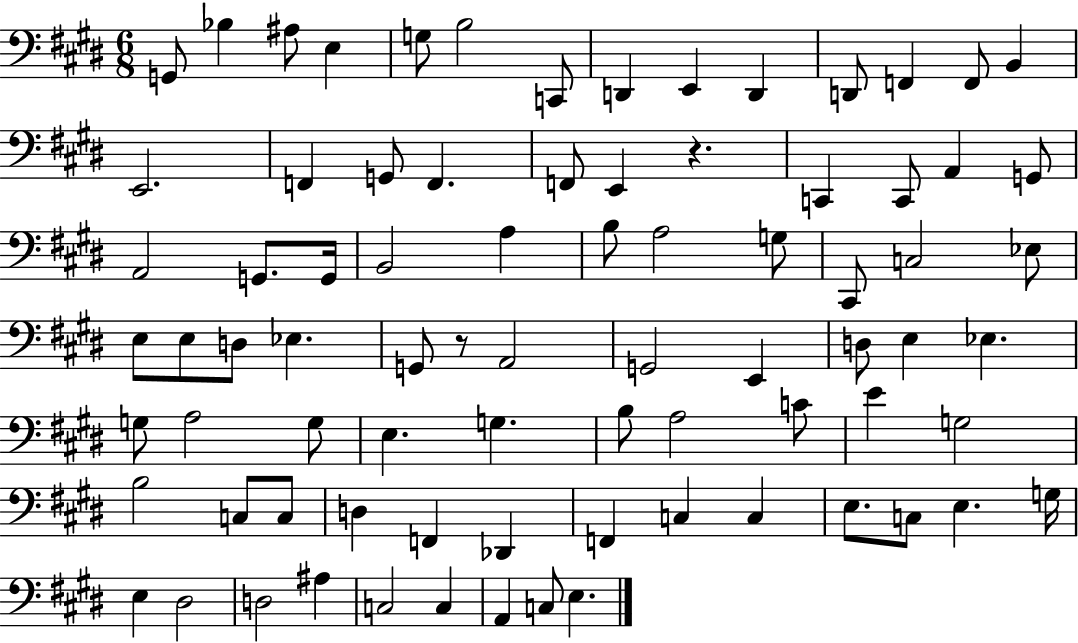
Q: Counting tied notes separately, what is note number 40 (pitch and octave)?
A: G2